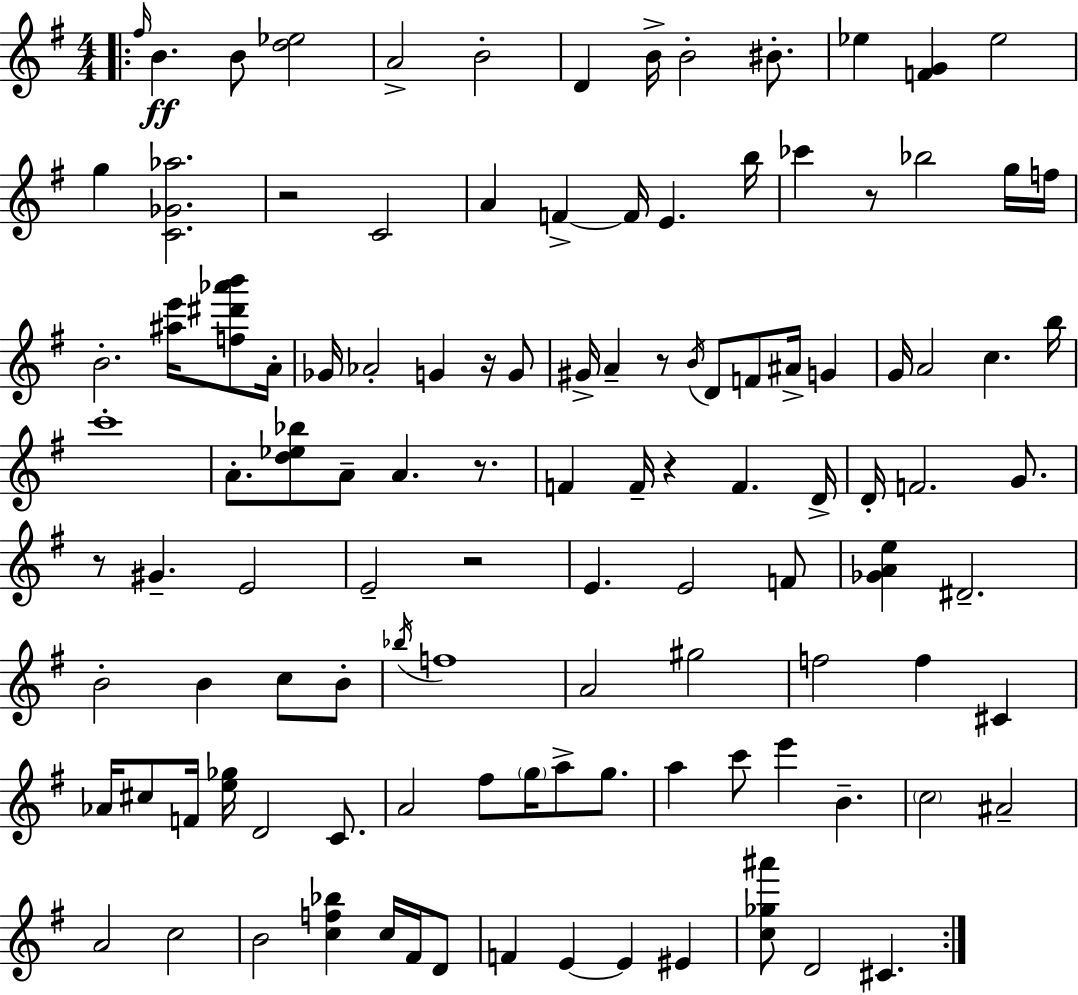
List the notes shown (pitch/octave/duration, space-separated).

{F#5/s} B4/q. B4/e [D5,Eb5]/h A4/h B4/h D4/q B4/s B4/h B#4/e. Eb5/q [F4,G4]/q Eb5/h G5/q [C4,Gb4,Ab5]/h. R/h C4/h A4/q F4/q F4/s E4/q. B5/s Cb6/q R/e Bb5/h G5/s F5/s B4/h. [A#5,E6]/s [F5,D#6,Ab6,B6]/e A4/s Gb4/s Ab4/h G4/q R/s G4/e G#4/s A4/q R/e {B4/s} D4/e F4/e A#4/s G4/q G4/s A4/h C5/q. B5/s C6/w A4/e. [D5,Eb5,Bb5]/e A4/e A4/q. R/e. F4/q F4/s R/q F4/q. D4/s D4/s F4/h. G4/e. R/e G#4/q. E4/h E4/h R/h E4/q. E4/h F4/e [Gb4,A4,E5]/q D#4/h. B4/h B4/q C5/e B4/e {Bb5/s} F5/w A4/h G#5/h F5/h F5/q C#4/q Ab4/s C#5/e F4/s [E5,Gb5]/s D4/h C4/e. A4/h F#5/e G5/s A5/e G5/e. A5/q C6/e E6/q B4/q. C5/h A#4/h A4/h C5/h B4/h [C5,F5,Bb5]/q C5/s F#4/s D4/e F4/q E4/q E4/q E#4/q [C5,Gb5,A#6]/e D4/h C#4/q.